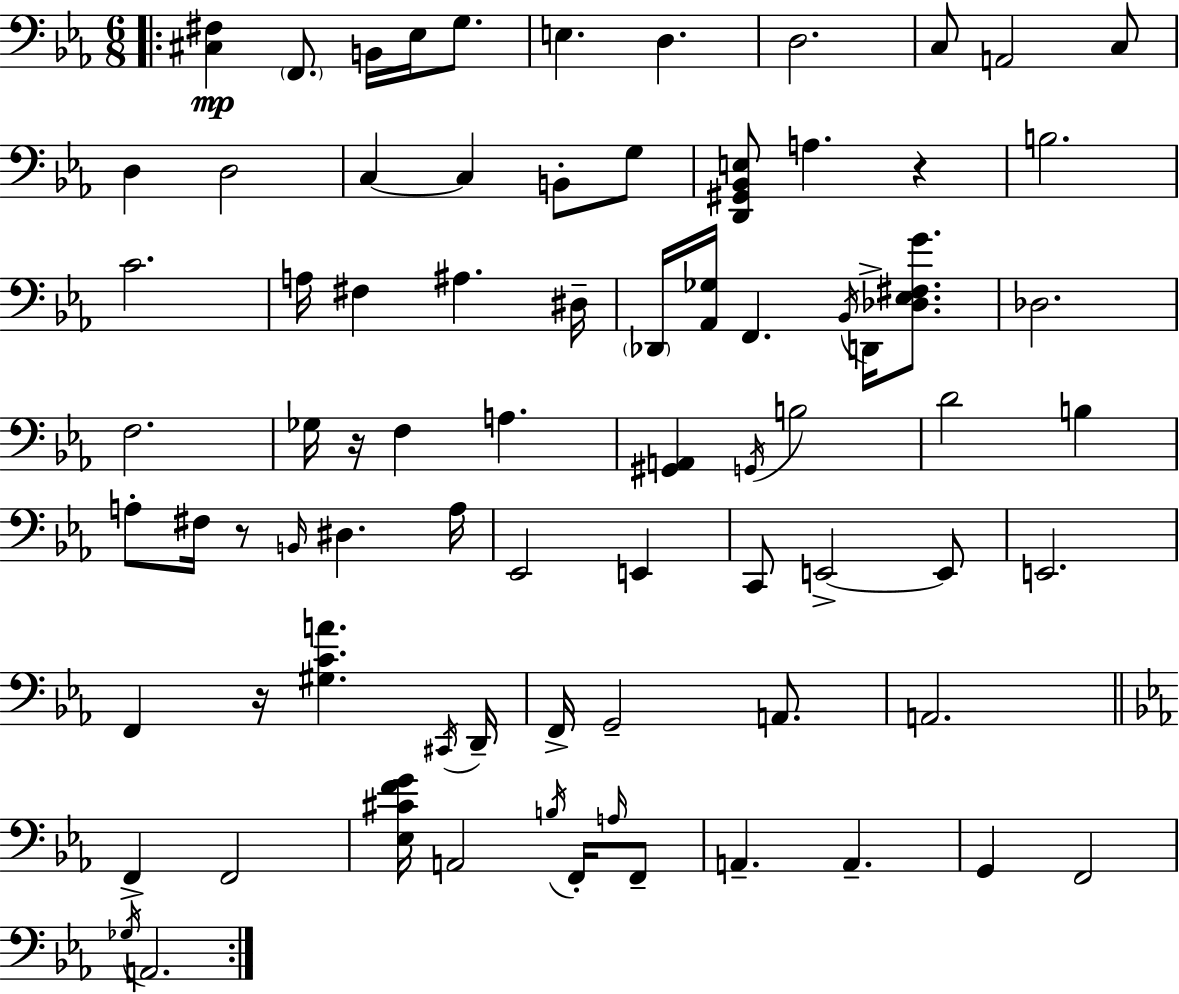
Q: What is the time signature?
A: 6/8